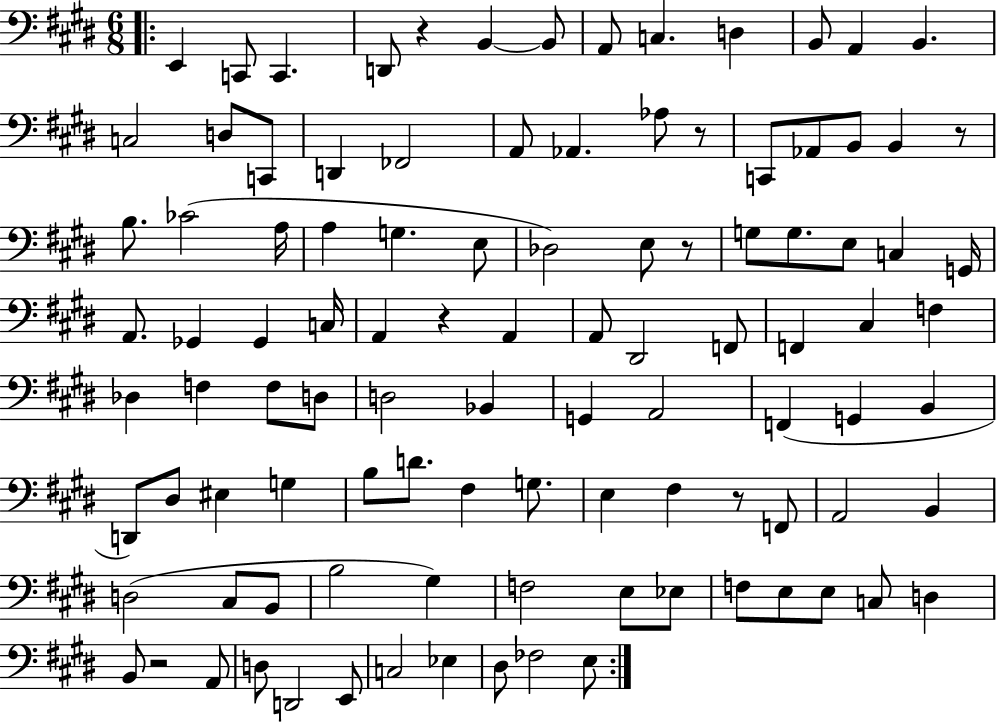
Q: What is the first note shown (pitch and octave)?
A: E2